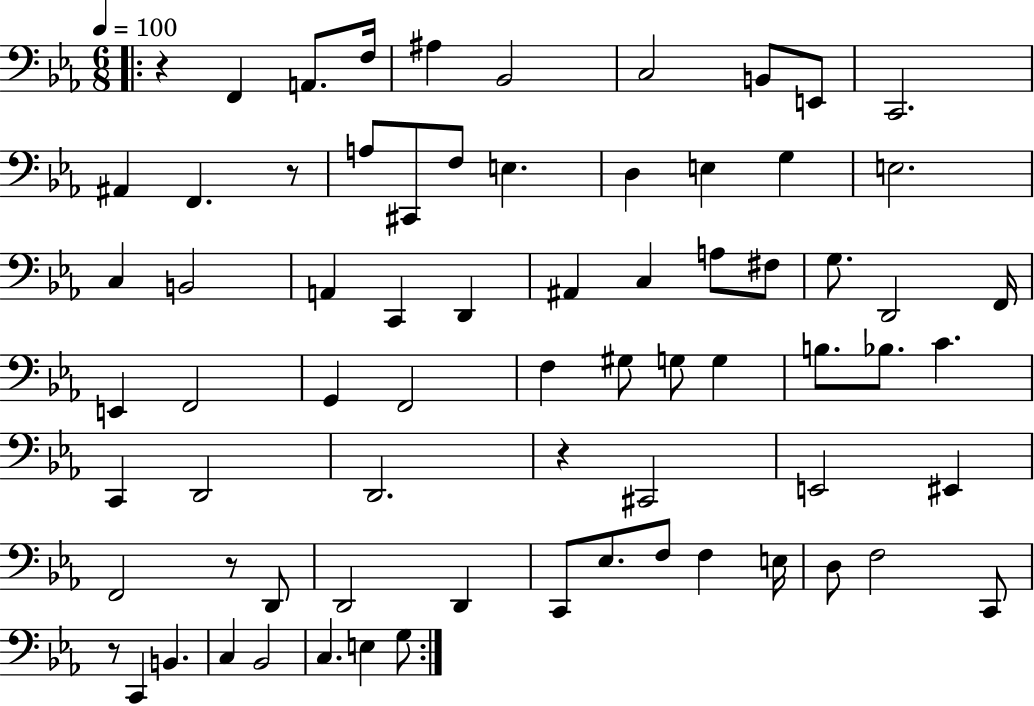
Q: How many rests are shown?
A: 5